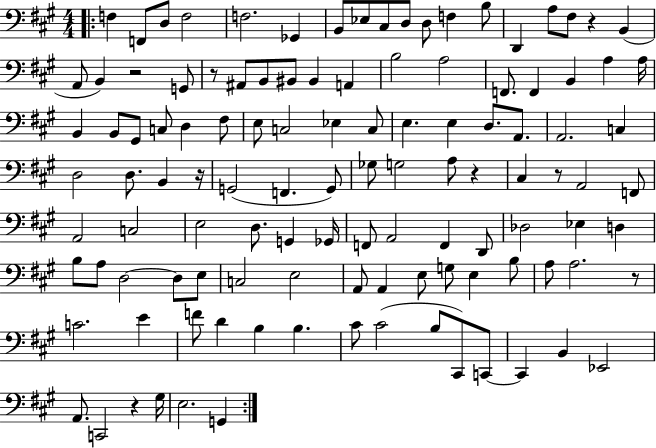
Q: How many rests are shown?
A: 8